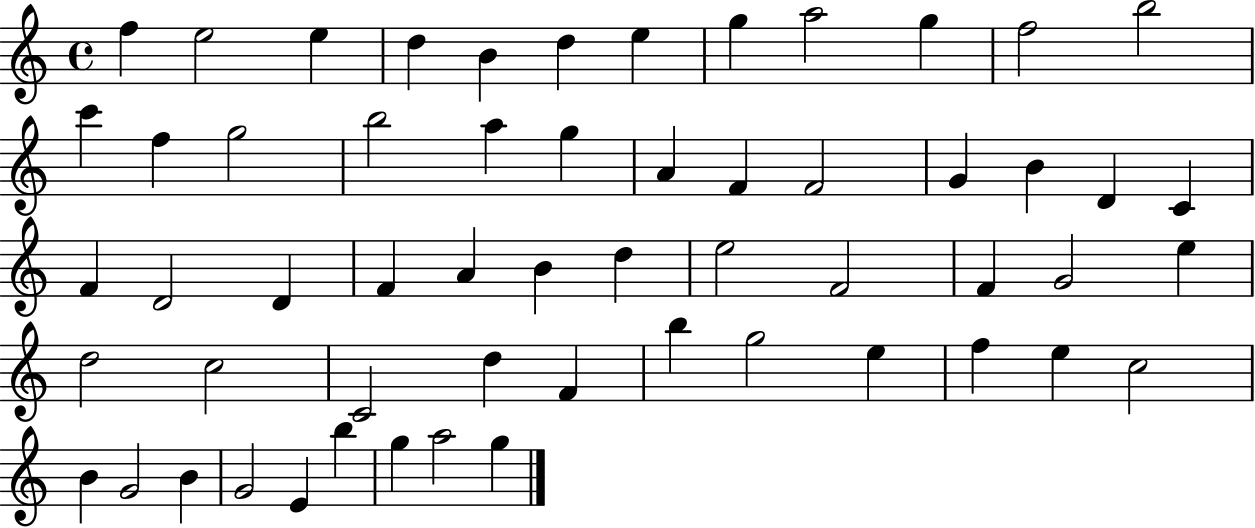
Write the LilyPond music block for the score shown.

{
  \clef treble
  \time 4/4
  \defaultTimeSignature
  \key c \major
  f''4 e''2 e''4 | d''4 b'4 d''4 e''4 | g''4 a''2 g''4 | f''2 b''2 | \break c'''4 f''4 g''2 | b''2 a''4 g''4 | a'4 f'4 f'2 | g'4 b'4 d'4 c'4 | \break f'4 d'2 d'4 | f'4 a'4 b'4 d''4 | e''2 f'2 | f'4 g'2 e''4 | \break d''2 c''2 | c'2 d''4 f'4 | b''4 g''2 e''4 | f''4 e''4 c''2 | \break b'4 g'2 b'4 | g'2 e'4 b''4 | g''4 a''2 g''4 | \bar "|."
}